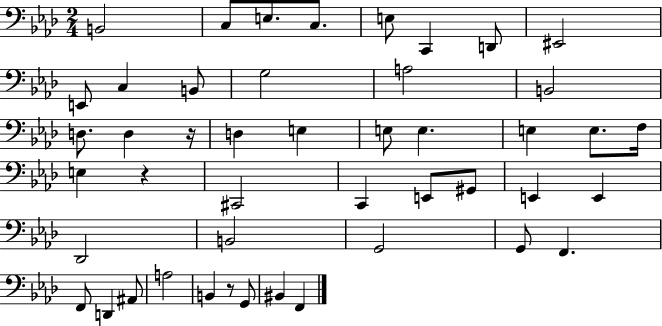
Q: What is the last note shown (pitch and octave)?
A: F2